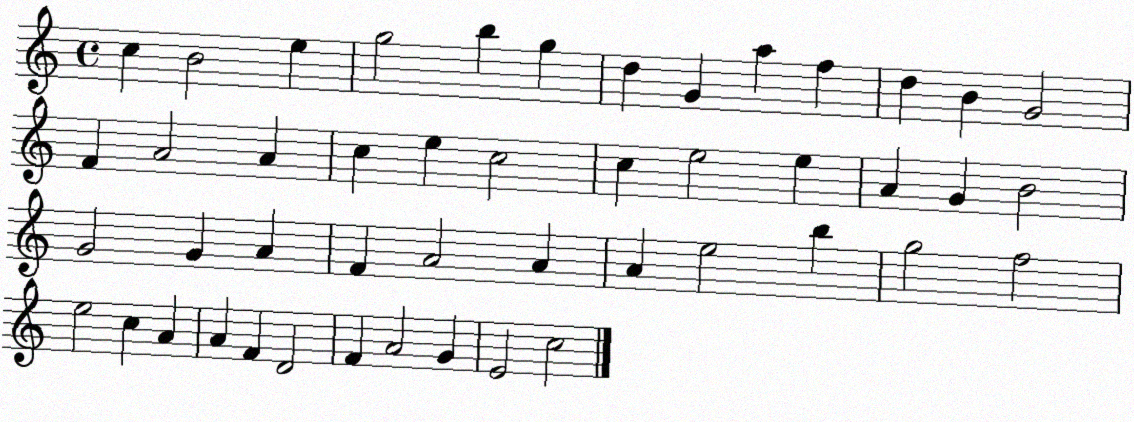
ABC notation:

X:1
T:
M:C
L:1/8
K:C
c2 B4 e2 | g4 b2 g2 | d2 G2 a2 f2 | d2 B2 G4 |
F2 A4 A2 | c2 e2 c4 | c2 e4 e2 | A2 G2 B4 |
G4 G2 A2 | F2 A4 A2 | A2 e4 b2 | g4 f4 |
e4 c2 A2 | A2 F2 D4 | F2 A4 G2 | E4 c4 |]